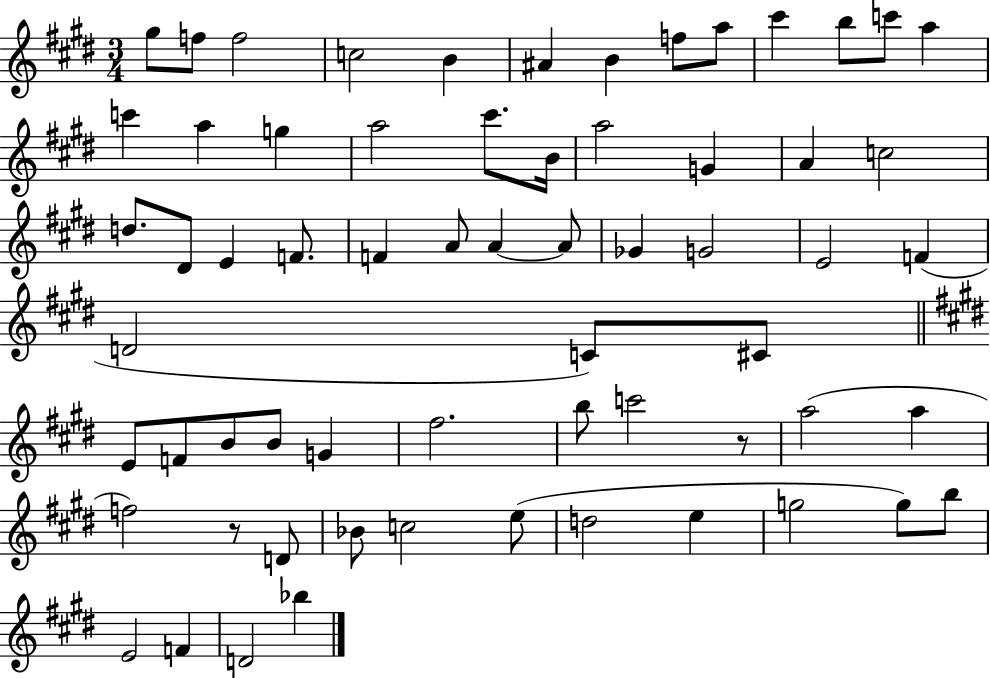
{
  \clef treble
  \numericTimeSignature
  \time 3/4
  \key e \major
  gis''8 f''8 f''2 | c''2 b'4 | ais'4 b'4 f''8 a''8 | cis'''4 b''8 c'''8 a''4 | \break c'''4 a''4 g''4 | a''2 cis'''8. b'16 | a''2 g'4 | a'4 c''2 | \break d''8. dis'8 e'4 f'8. | f'4 a'8 a'4~ a'8 | ges'4 g'2 | e'2 f'4( | \break d'2 c'8) cis'8 | \bar "||" \break \key e \major e'8 f'8 b'8 b'8 g'4 | fis''2. | b''8 c'''2 r8 | a''2( a''4 | \break f''2) r8 d'8 | bes'8 c''2 e''8( | d''2 e''4 | g''2 g''8) b''8 | \break e'2 f'4 | d'2 bes''4 | \bar "|."
}